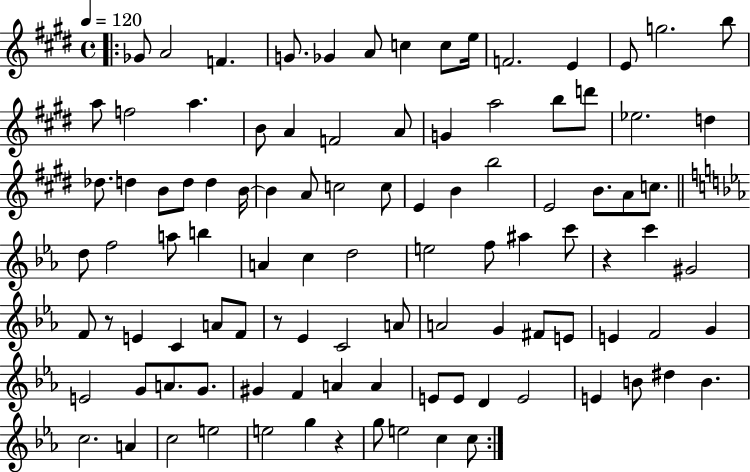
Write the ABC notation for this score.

X:1
T:
M:C
L:1/8
Q:1/4=120
K:E
|: _G A4 =F3 | =G3/2 _G2 A =c2 =c e/2 | =F6 E2 | E =g6 b |
a =f4 a3 | B A2 =F4 A | =G2 a4 b =d' | _e6 =d2 |
_d3/2 =d2 B =d =d2 B/2- | B2 A =c4 =c | E2 B2 b4 | E4 B3/2 A =c3/2 ||
K:Cm
d f4 =a =b2 | =A2 c2 d4 | =e4 f ^a2 c' | z2 c'2 ^G4 |
F z =E2 C2 =A F | z E2 C4 =A | =A4 G2 ^F =E | =E2 F4 G2 |
=E4 G =A3/2 G3/2 | ^G2 F2 =A2 =A2 | =E =E D2 =E4 | =E2 =B ^d2 =B3 |
c6 =A2 | c4 =e4 | =e4 g2 z2 | g =e4 c2 c :|